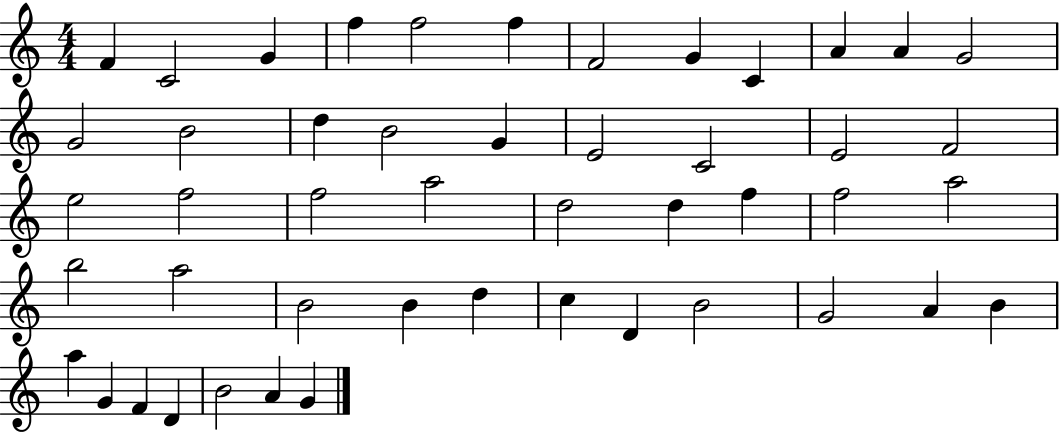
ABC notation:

X:1
T:
M:4/4
L:1/8
K:C
F2 C4 G2 | f2 f4 f2 | F4 G2 C2 | A2 A2 G4 |
G4 B4 | d2 B4 G2 | E4 C4 | E4 F4 |
e4 f4 | f4 a4 | d4 d2 f2 | f4 a4 |
b4 a4 | B4 B2 d2 | c2 D2 B4 | G4 A2 B2 |
a2 G2 F2 D2 | B4 A2 G2 |]